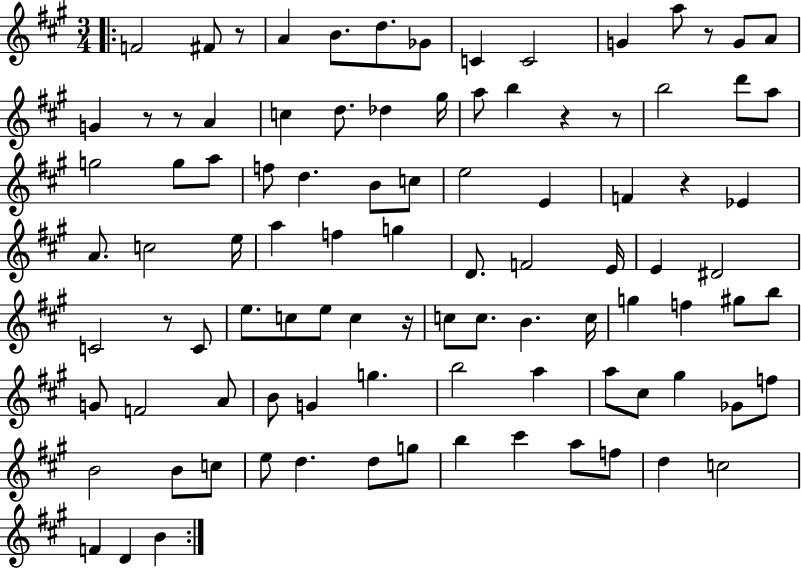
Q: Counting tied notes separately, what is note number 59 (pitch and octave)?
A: B5